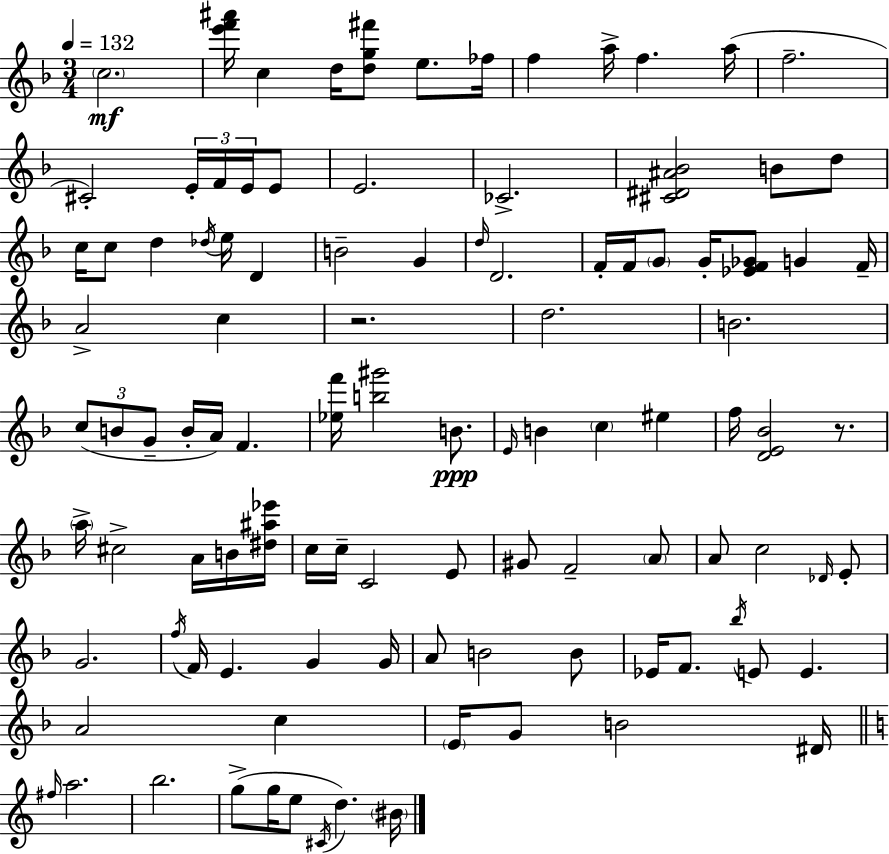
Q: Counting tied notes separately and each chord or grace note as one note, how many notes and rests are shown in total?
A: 105